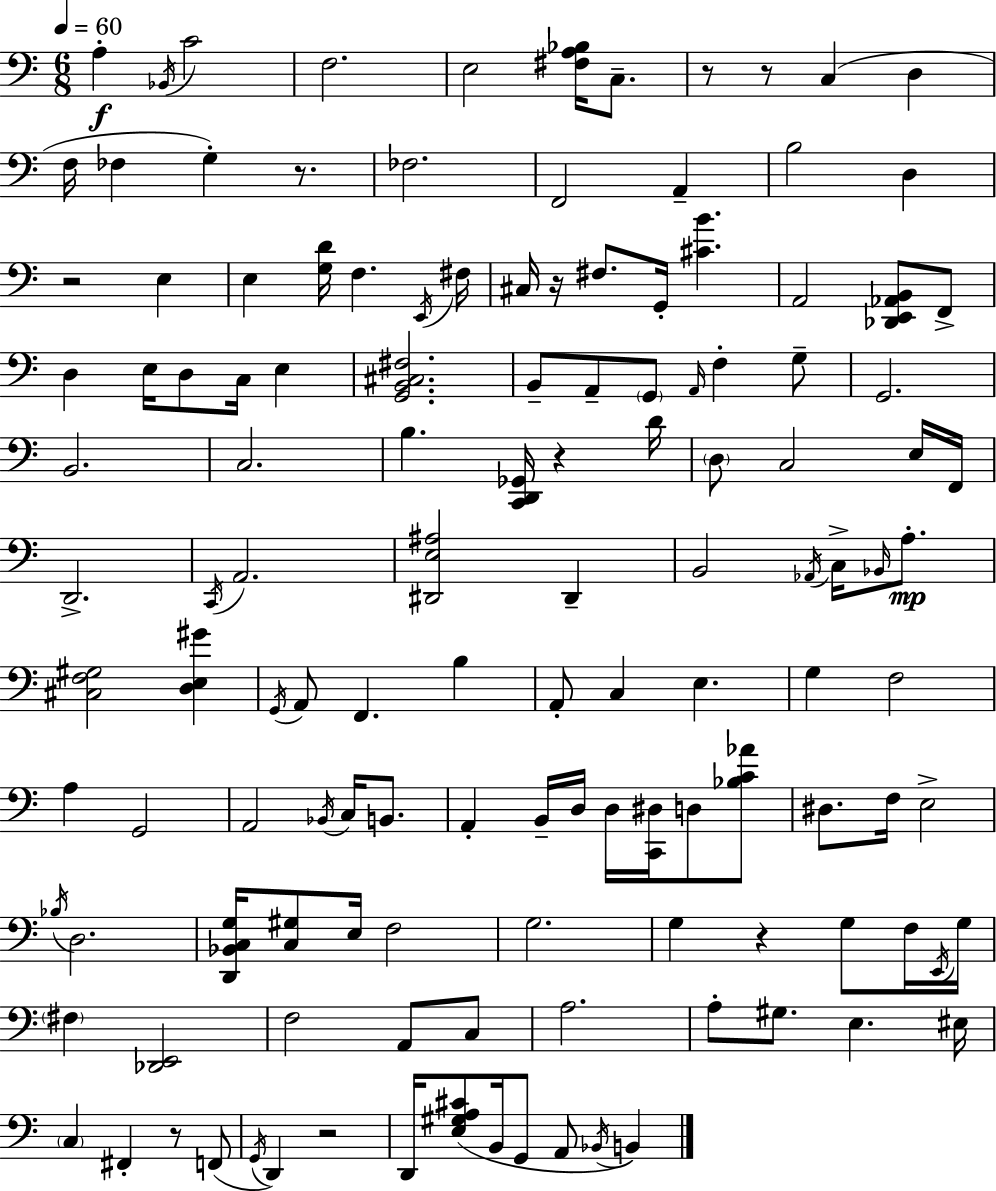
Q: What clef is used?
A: bass